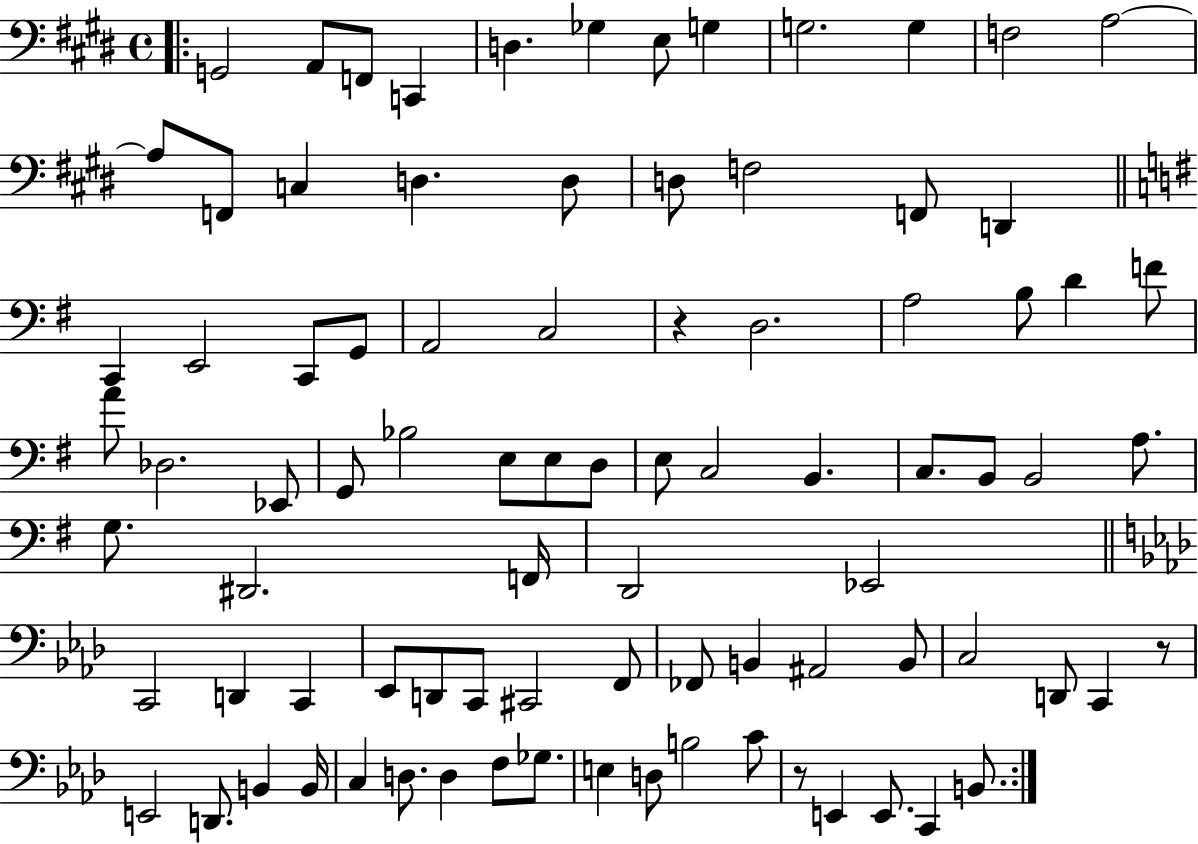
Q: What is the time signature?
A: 4/4